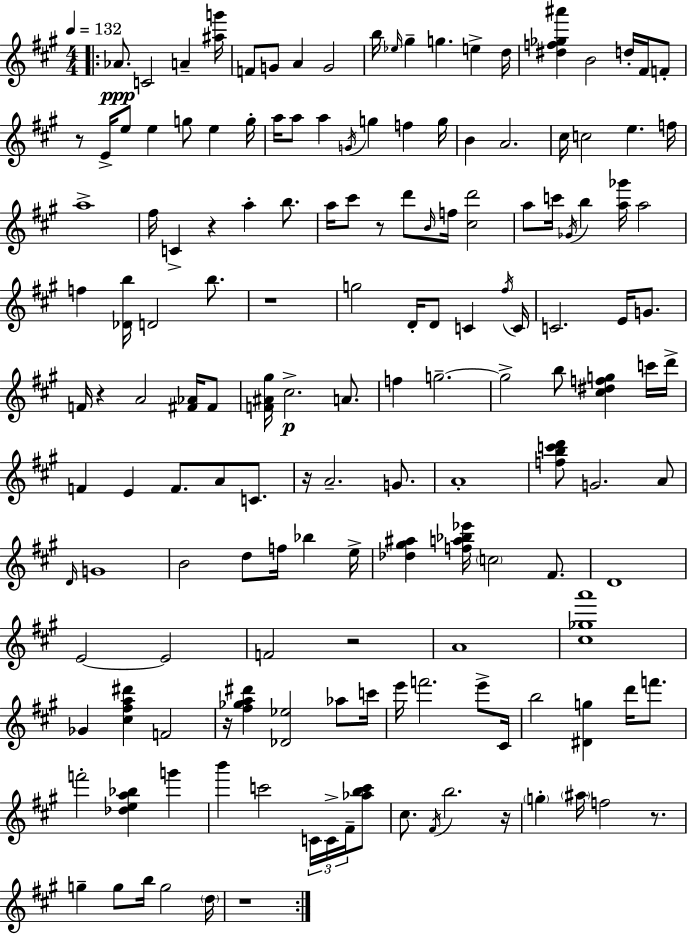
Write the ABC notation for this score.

X:1
T:
M:4/4
L:1/8
Q:1/4=132
K:A
|: !ppp!_A3/2 =C4 !tenuto!=A2 [^a=g']/2 | =F =G A2 =G4 | b/2 {_e/2} !tenuto!g2 =g3 !accent!=e2 d/2 | [^d=f_g^a']2 B4 .=d/2 ^F/2 .=F |
z !accent!E/2 e e2 =g e2 .=g/2 | a/2 a a2 {/=G/2} =g2 =f2 =g/2 | B2 A6 | c/2 =c4 e3 =f/2 |
!accent!a8 | f/2 !accent!=C2 z2 .a2 b3/2 | a/2 c' z d' {B/2} =f/2 [cd']4 | a =c'/2 {/_G/2} b2 [a_g']/2 a4 |
=f2 [_Db]/2 =D4 b3/2 | z8 | =g4 .D/2 D =C2 {/f/2} =C/2 | =C6 E/2 =G3/2 |
=F/2 z2 A4 [^F_A]/2 ^F | [=F^Ag]/2 !p!!accent!c6 =A3/2 | =f2 !tenuto!=g6- | !accent!=g4 b [c^d=f=g]2 =c'/2 !accent!=d'/2 |
=F2 E2 =F3/2 A =C3/2 | z/2 !tenuto!A6 =G3/2 | .A8 | [=fb=c'd'] =G6 A |
{D/2} =G8 | B4 d =f/2 _b2 !accent!e/2 | [_dg^a]2 [=f=a_b_e']/2 =c4 ^F3/2 | D8 |
E4- E4 | =F4 z4 | A8 | [c_ga']8 |
_G2 [cfa^d']2 =F4 | z/2 [f_ga^d']2 [_D_e]4 _a =c'/2 | e'/2 =f'6 !accent!e' C/2 | b4 [^D=g]2 =d'/2 =f'3/2 |
.=f'4 [_dea_b]2 =g'2 | b'2 =c'4 (3=C/2 !accent!=C/2 !tenuto!F/2 [_ab=c'] | c3/2 {/F/2} b6 z/2 | .=g2 ^a/2 =f4 z3/2 |
!tenuto!=g2 =g b/2 =g4 d/2 | z8 :|